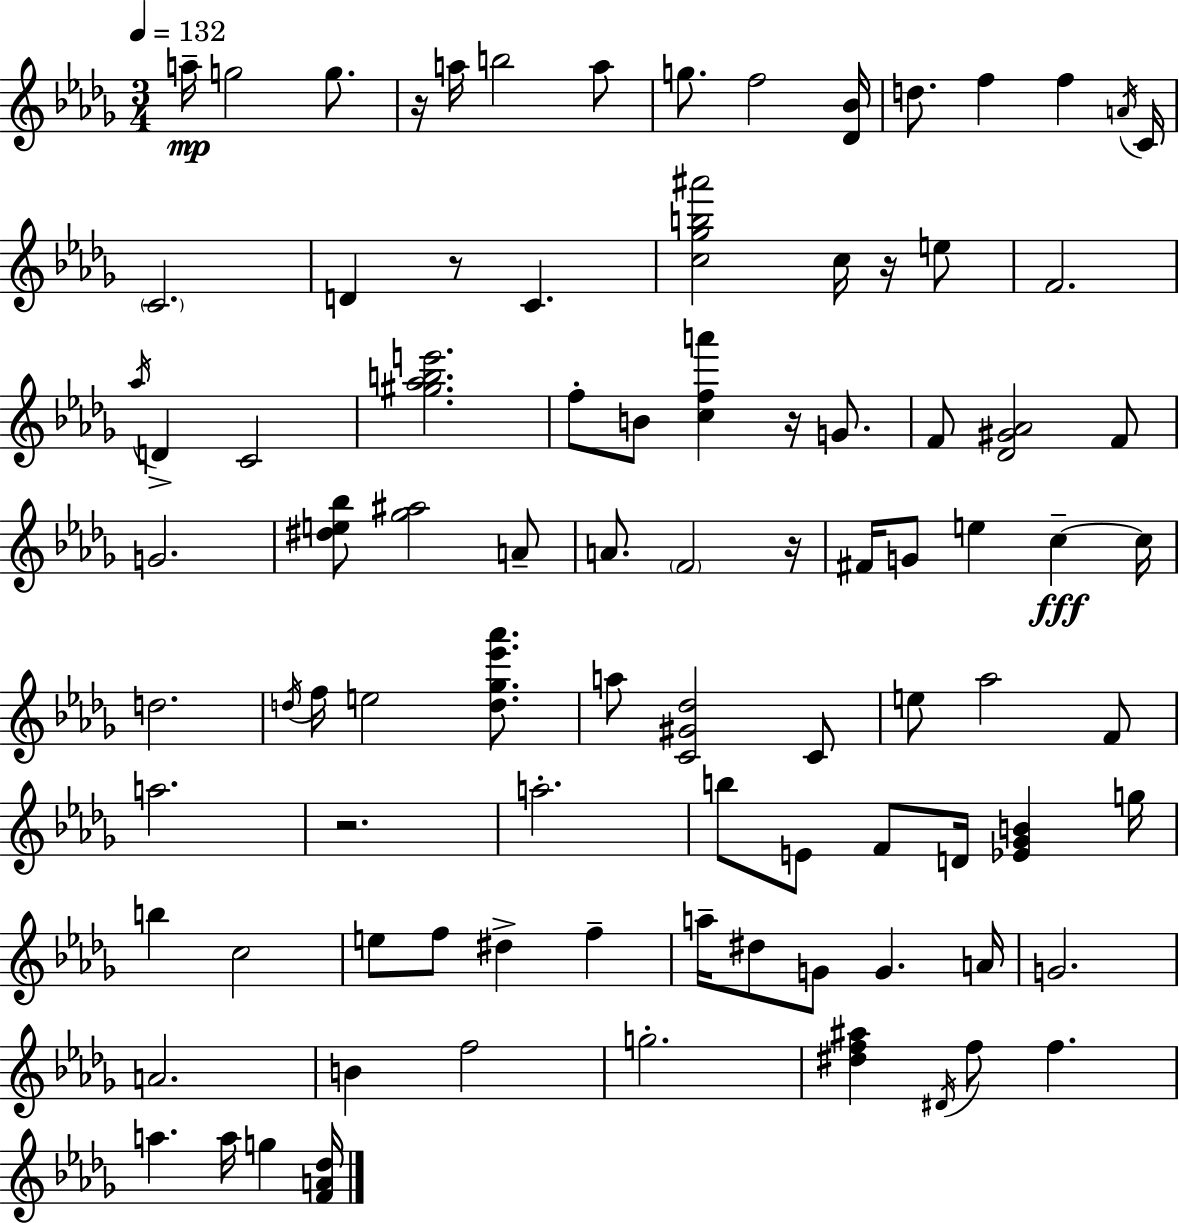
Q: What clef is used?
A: treble